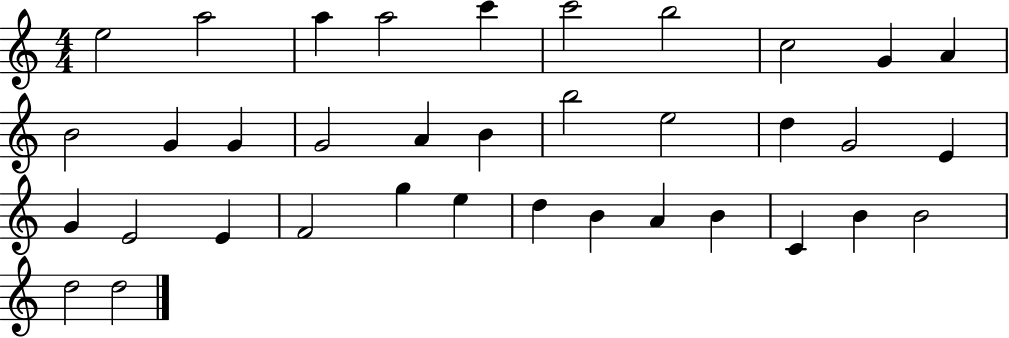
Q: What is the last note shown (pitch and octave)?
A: D5